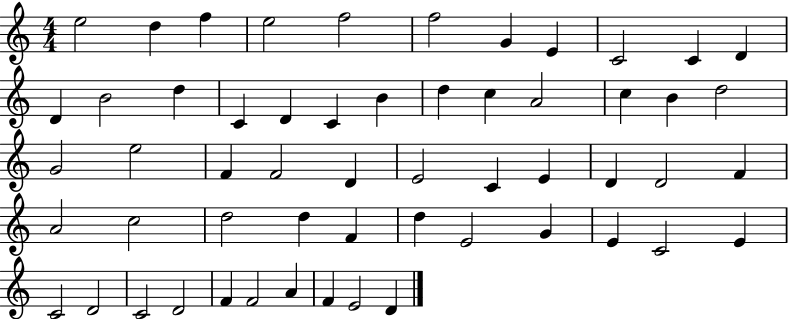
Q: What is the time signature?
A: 4/4